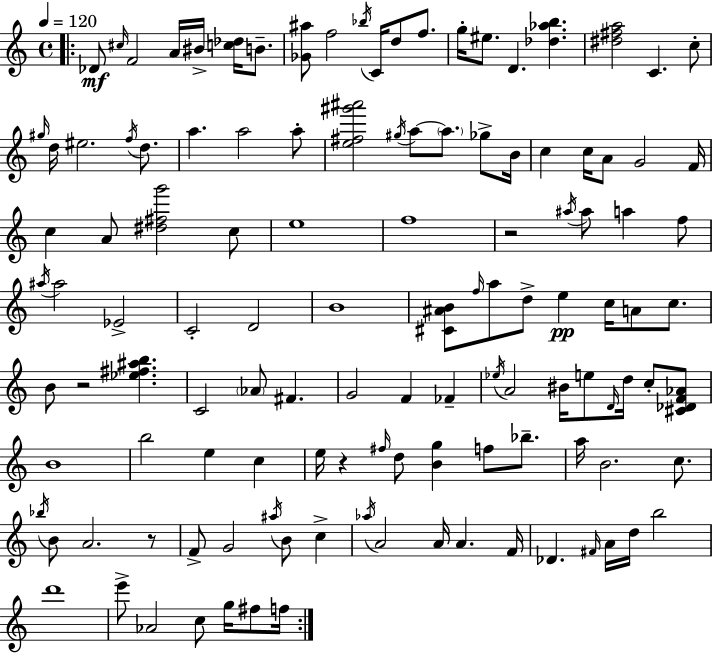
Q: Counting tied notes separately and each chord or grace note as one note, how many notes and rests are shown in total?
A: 121